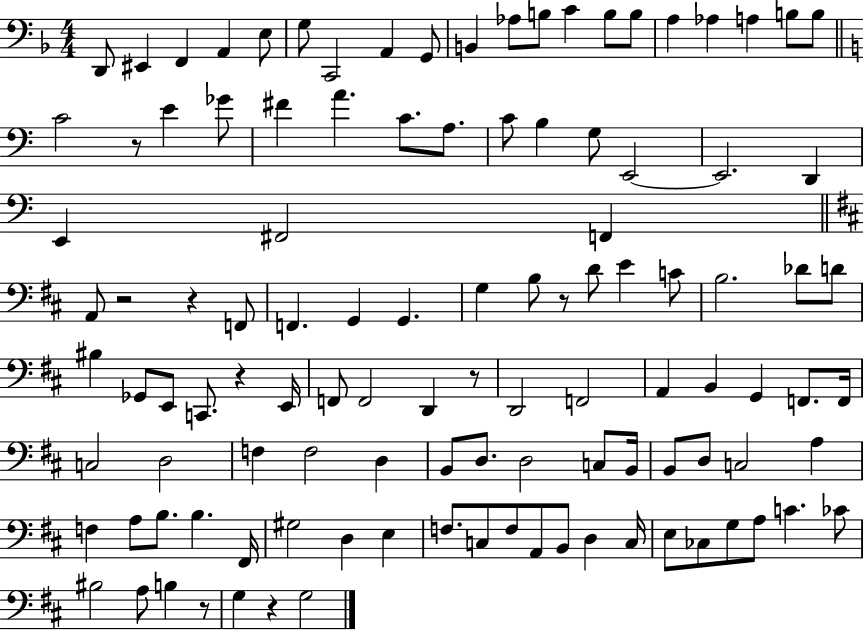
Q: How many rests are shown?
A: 8